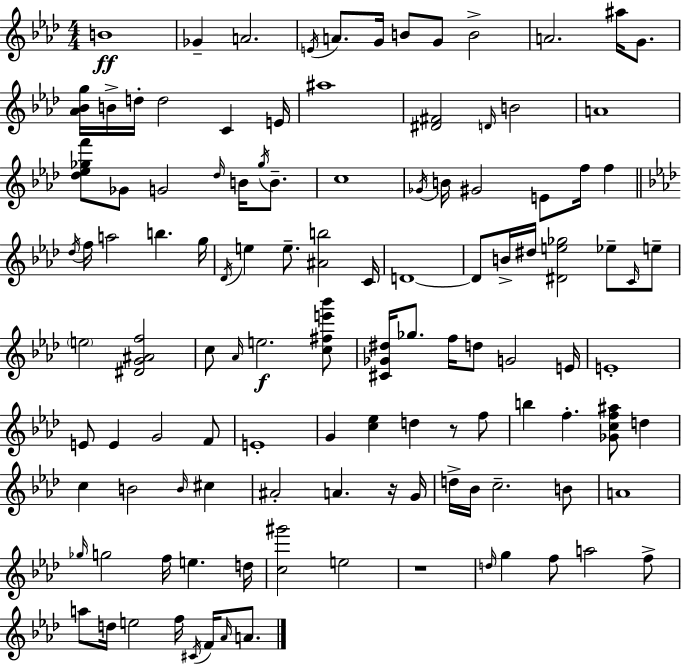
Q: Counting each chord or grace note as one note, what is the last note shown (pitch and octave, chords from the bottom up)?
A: A4